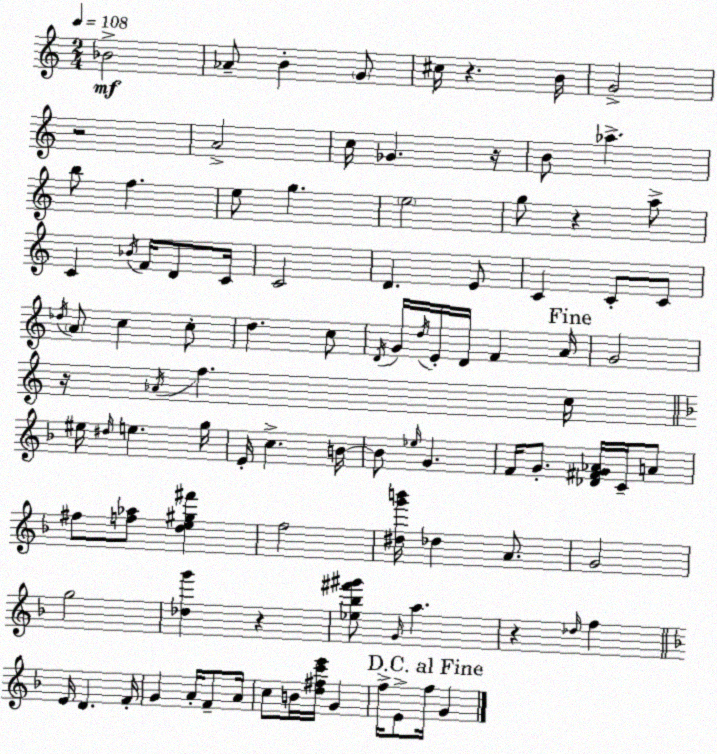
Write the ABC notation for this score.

X:1
T:
M:2/4
L:1/8
Q:1/4=108
K:Am
!mf!!accent!_B4 | !tenuto!_A .B2 G | ^c/2 z3 B/2 | !accent!G4 |
z4 | !accent!A4 | c/2 _G3 z/2 | B !accent!_a3 |
b f3 | e g3 | e4 | g z2 !accent!a |
C2 {/_B/2} F/2 D C/2 | C4 | D3 E | C2 .C C |
{/_d/2} A c2 .c | d3 c | {/D/2} G/2 {/d/2} .E/2 D/2 F2 A/2 "^Fine"| G4 |
z/2 {/_A/2} f3 c/2 ||
K:Dm
^e/2 {^d/2} =e3 g/2 | .E/2 !accent!c3 =B/2- | =B {_e/2} G3 | F/2 .G3/2 [_D^FG_A]/2 !tenuto!C/2 =A |
^f [=f_a] [de^g^f']2 | f4 | [^dg'=b']/2 _d2 A3/2 | G4 |
g4 | [_dg']2 z2 | [_eb^f'^g'] {=G/2} a3 | z2 {_d/2} f2 ||
K:Dm
E/2 D3 .F/2 | G2 .A/2 !tenuto!F A/2 | c =B/2 [d^fc'e']/2 G2 | !accent!f/2 !accent!E f/2 G2 "^D.C. al Fine"|]